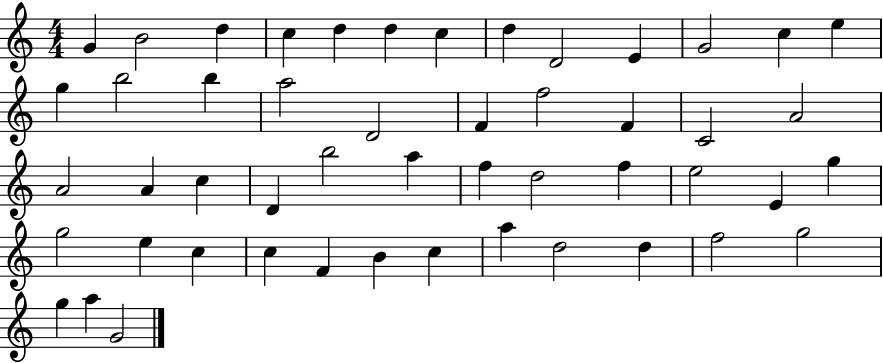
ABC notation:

X:1
T:
M:4/4
L:1/8
K:C
G2 B4 d2 | c2 d2 d2 c2 | d2 D4 E2 | G4 c2 e2 |
g2 b4 b2 | a4 D4 | F2 f4 F2 | C4 A4 |
A4 A2 c2 | D2 b4 a2 | f2 d4 f2 | e4 E2 g2 |
g4 e2 c2 | c2 F2 B2 c2 | a2 d4 d2 | f4 g4 |
g2 a2 G4 |]